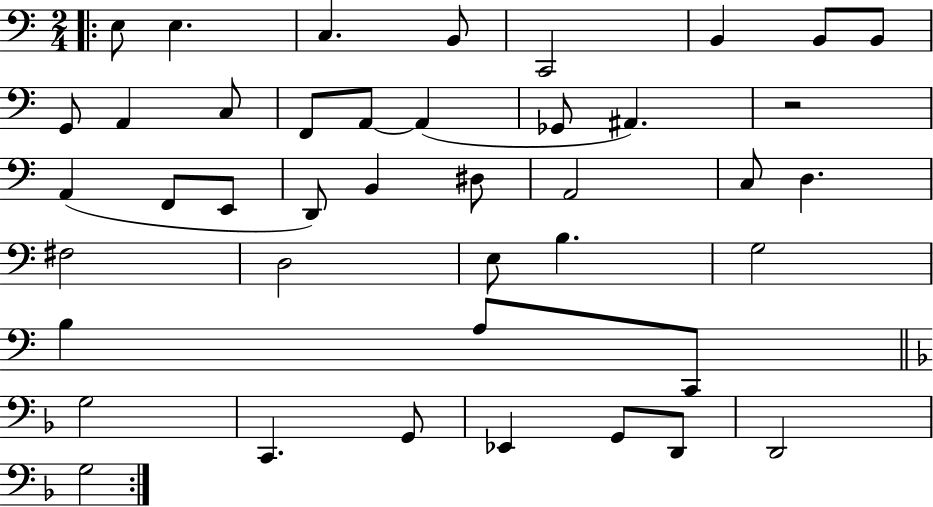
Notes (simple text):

E3/e E3/q. C3/q. B2/e C2/h B2/q B2/e B2/e G2/e A2/q C3/e F2/e A2/e A2/q Gb2/e A#2/q. R/h A2/q F2/e E2/e D2/e B2/q D#3/e A2/h C3/e D3/q. F#3/h D3/h E3/e B3/q. G3/h B3/q A3/e C2/e G3/h C2/q. G2/e Eb2/q G2/e D2/e D2/h G3/h